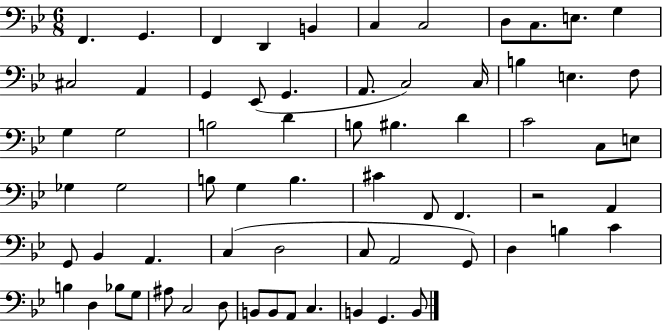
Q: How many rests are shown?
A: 1